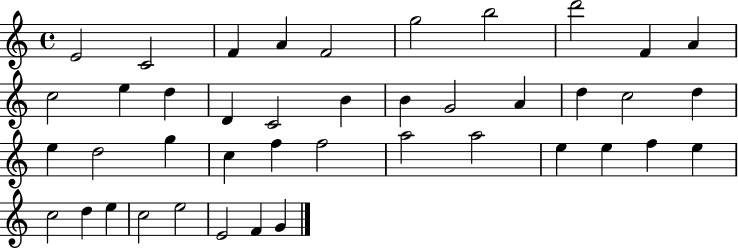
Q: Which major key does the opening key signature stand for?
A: C major